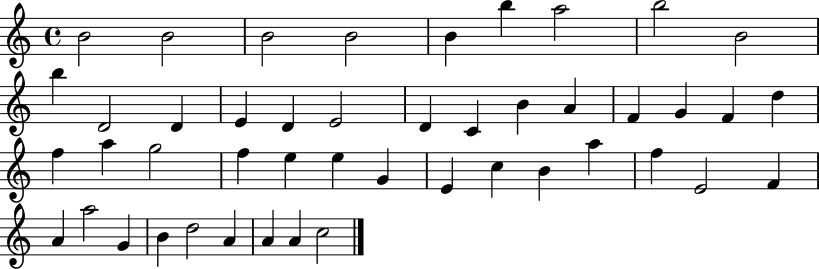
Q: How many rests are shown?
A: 0